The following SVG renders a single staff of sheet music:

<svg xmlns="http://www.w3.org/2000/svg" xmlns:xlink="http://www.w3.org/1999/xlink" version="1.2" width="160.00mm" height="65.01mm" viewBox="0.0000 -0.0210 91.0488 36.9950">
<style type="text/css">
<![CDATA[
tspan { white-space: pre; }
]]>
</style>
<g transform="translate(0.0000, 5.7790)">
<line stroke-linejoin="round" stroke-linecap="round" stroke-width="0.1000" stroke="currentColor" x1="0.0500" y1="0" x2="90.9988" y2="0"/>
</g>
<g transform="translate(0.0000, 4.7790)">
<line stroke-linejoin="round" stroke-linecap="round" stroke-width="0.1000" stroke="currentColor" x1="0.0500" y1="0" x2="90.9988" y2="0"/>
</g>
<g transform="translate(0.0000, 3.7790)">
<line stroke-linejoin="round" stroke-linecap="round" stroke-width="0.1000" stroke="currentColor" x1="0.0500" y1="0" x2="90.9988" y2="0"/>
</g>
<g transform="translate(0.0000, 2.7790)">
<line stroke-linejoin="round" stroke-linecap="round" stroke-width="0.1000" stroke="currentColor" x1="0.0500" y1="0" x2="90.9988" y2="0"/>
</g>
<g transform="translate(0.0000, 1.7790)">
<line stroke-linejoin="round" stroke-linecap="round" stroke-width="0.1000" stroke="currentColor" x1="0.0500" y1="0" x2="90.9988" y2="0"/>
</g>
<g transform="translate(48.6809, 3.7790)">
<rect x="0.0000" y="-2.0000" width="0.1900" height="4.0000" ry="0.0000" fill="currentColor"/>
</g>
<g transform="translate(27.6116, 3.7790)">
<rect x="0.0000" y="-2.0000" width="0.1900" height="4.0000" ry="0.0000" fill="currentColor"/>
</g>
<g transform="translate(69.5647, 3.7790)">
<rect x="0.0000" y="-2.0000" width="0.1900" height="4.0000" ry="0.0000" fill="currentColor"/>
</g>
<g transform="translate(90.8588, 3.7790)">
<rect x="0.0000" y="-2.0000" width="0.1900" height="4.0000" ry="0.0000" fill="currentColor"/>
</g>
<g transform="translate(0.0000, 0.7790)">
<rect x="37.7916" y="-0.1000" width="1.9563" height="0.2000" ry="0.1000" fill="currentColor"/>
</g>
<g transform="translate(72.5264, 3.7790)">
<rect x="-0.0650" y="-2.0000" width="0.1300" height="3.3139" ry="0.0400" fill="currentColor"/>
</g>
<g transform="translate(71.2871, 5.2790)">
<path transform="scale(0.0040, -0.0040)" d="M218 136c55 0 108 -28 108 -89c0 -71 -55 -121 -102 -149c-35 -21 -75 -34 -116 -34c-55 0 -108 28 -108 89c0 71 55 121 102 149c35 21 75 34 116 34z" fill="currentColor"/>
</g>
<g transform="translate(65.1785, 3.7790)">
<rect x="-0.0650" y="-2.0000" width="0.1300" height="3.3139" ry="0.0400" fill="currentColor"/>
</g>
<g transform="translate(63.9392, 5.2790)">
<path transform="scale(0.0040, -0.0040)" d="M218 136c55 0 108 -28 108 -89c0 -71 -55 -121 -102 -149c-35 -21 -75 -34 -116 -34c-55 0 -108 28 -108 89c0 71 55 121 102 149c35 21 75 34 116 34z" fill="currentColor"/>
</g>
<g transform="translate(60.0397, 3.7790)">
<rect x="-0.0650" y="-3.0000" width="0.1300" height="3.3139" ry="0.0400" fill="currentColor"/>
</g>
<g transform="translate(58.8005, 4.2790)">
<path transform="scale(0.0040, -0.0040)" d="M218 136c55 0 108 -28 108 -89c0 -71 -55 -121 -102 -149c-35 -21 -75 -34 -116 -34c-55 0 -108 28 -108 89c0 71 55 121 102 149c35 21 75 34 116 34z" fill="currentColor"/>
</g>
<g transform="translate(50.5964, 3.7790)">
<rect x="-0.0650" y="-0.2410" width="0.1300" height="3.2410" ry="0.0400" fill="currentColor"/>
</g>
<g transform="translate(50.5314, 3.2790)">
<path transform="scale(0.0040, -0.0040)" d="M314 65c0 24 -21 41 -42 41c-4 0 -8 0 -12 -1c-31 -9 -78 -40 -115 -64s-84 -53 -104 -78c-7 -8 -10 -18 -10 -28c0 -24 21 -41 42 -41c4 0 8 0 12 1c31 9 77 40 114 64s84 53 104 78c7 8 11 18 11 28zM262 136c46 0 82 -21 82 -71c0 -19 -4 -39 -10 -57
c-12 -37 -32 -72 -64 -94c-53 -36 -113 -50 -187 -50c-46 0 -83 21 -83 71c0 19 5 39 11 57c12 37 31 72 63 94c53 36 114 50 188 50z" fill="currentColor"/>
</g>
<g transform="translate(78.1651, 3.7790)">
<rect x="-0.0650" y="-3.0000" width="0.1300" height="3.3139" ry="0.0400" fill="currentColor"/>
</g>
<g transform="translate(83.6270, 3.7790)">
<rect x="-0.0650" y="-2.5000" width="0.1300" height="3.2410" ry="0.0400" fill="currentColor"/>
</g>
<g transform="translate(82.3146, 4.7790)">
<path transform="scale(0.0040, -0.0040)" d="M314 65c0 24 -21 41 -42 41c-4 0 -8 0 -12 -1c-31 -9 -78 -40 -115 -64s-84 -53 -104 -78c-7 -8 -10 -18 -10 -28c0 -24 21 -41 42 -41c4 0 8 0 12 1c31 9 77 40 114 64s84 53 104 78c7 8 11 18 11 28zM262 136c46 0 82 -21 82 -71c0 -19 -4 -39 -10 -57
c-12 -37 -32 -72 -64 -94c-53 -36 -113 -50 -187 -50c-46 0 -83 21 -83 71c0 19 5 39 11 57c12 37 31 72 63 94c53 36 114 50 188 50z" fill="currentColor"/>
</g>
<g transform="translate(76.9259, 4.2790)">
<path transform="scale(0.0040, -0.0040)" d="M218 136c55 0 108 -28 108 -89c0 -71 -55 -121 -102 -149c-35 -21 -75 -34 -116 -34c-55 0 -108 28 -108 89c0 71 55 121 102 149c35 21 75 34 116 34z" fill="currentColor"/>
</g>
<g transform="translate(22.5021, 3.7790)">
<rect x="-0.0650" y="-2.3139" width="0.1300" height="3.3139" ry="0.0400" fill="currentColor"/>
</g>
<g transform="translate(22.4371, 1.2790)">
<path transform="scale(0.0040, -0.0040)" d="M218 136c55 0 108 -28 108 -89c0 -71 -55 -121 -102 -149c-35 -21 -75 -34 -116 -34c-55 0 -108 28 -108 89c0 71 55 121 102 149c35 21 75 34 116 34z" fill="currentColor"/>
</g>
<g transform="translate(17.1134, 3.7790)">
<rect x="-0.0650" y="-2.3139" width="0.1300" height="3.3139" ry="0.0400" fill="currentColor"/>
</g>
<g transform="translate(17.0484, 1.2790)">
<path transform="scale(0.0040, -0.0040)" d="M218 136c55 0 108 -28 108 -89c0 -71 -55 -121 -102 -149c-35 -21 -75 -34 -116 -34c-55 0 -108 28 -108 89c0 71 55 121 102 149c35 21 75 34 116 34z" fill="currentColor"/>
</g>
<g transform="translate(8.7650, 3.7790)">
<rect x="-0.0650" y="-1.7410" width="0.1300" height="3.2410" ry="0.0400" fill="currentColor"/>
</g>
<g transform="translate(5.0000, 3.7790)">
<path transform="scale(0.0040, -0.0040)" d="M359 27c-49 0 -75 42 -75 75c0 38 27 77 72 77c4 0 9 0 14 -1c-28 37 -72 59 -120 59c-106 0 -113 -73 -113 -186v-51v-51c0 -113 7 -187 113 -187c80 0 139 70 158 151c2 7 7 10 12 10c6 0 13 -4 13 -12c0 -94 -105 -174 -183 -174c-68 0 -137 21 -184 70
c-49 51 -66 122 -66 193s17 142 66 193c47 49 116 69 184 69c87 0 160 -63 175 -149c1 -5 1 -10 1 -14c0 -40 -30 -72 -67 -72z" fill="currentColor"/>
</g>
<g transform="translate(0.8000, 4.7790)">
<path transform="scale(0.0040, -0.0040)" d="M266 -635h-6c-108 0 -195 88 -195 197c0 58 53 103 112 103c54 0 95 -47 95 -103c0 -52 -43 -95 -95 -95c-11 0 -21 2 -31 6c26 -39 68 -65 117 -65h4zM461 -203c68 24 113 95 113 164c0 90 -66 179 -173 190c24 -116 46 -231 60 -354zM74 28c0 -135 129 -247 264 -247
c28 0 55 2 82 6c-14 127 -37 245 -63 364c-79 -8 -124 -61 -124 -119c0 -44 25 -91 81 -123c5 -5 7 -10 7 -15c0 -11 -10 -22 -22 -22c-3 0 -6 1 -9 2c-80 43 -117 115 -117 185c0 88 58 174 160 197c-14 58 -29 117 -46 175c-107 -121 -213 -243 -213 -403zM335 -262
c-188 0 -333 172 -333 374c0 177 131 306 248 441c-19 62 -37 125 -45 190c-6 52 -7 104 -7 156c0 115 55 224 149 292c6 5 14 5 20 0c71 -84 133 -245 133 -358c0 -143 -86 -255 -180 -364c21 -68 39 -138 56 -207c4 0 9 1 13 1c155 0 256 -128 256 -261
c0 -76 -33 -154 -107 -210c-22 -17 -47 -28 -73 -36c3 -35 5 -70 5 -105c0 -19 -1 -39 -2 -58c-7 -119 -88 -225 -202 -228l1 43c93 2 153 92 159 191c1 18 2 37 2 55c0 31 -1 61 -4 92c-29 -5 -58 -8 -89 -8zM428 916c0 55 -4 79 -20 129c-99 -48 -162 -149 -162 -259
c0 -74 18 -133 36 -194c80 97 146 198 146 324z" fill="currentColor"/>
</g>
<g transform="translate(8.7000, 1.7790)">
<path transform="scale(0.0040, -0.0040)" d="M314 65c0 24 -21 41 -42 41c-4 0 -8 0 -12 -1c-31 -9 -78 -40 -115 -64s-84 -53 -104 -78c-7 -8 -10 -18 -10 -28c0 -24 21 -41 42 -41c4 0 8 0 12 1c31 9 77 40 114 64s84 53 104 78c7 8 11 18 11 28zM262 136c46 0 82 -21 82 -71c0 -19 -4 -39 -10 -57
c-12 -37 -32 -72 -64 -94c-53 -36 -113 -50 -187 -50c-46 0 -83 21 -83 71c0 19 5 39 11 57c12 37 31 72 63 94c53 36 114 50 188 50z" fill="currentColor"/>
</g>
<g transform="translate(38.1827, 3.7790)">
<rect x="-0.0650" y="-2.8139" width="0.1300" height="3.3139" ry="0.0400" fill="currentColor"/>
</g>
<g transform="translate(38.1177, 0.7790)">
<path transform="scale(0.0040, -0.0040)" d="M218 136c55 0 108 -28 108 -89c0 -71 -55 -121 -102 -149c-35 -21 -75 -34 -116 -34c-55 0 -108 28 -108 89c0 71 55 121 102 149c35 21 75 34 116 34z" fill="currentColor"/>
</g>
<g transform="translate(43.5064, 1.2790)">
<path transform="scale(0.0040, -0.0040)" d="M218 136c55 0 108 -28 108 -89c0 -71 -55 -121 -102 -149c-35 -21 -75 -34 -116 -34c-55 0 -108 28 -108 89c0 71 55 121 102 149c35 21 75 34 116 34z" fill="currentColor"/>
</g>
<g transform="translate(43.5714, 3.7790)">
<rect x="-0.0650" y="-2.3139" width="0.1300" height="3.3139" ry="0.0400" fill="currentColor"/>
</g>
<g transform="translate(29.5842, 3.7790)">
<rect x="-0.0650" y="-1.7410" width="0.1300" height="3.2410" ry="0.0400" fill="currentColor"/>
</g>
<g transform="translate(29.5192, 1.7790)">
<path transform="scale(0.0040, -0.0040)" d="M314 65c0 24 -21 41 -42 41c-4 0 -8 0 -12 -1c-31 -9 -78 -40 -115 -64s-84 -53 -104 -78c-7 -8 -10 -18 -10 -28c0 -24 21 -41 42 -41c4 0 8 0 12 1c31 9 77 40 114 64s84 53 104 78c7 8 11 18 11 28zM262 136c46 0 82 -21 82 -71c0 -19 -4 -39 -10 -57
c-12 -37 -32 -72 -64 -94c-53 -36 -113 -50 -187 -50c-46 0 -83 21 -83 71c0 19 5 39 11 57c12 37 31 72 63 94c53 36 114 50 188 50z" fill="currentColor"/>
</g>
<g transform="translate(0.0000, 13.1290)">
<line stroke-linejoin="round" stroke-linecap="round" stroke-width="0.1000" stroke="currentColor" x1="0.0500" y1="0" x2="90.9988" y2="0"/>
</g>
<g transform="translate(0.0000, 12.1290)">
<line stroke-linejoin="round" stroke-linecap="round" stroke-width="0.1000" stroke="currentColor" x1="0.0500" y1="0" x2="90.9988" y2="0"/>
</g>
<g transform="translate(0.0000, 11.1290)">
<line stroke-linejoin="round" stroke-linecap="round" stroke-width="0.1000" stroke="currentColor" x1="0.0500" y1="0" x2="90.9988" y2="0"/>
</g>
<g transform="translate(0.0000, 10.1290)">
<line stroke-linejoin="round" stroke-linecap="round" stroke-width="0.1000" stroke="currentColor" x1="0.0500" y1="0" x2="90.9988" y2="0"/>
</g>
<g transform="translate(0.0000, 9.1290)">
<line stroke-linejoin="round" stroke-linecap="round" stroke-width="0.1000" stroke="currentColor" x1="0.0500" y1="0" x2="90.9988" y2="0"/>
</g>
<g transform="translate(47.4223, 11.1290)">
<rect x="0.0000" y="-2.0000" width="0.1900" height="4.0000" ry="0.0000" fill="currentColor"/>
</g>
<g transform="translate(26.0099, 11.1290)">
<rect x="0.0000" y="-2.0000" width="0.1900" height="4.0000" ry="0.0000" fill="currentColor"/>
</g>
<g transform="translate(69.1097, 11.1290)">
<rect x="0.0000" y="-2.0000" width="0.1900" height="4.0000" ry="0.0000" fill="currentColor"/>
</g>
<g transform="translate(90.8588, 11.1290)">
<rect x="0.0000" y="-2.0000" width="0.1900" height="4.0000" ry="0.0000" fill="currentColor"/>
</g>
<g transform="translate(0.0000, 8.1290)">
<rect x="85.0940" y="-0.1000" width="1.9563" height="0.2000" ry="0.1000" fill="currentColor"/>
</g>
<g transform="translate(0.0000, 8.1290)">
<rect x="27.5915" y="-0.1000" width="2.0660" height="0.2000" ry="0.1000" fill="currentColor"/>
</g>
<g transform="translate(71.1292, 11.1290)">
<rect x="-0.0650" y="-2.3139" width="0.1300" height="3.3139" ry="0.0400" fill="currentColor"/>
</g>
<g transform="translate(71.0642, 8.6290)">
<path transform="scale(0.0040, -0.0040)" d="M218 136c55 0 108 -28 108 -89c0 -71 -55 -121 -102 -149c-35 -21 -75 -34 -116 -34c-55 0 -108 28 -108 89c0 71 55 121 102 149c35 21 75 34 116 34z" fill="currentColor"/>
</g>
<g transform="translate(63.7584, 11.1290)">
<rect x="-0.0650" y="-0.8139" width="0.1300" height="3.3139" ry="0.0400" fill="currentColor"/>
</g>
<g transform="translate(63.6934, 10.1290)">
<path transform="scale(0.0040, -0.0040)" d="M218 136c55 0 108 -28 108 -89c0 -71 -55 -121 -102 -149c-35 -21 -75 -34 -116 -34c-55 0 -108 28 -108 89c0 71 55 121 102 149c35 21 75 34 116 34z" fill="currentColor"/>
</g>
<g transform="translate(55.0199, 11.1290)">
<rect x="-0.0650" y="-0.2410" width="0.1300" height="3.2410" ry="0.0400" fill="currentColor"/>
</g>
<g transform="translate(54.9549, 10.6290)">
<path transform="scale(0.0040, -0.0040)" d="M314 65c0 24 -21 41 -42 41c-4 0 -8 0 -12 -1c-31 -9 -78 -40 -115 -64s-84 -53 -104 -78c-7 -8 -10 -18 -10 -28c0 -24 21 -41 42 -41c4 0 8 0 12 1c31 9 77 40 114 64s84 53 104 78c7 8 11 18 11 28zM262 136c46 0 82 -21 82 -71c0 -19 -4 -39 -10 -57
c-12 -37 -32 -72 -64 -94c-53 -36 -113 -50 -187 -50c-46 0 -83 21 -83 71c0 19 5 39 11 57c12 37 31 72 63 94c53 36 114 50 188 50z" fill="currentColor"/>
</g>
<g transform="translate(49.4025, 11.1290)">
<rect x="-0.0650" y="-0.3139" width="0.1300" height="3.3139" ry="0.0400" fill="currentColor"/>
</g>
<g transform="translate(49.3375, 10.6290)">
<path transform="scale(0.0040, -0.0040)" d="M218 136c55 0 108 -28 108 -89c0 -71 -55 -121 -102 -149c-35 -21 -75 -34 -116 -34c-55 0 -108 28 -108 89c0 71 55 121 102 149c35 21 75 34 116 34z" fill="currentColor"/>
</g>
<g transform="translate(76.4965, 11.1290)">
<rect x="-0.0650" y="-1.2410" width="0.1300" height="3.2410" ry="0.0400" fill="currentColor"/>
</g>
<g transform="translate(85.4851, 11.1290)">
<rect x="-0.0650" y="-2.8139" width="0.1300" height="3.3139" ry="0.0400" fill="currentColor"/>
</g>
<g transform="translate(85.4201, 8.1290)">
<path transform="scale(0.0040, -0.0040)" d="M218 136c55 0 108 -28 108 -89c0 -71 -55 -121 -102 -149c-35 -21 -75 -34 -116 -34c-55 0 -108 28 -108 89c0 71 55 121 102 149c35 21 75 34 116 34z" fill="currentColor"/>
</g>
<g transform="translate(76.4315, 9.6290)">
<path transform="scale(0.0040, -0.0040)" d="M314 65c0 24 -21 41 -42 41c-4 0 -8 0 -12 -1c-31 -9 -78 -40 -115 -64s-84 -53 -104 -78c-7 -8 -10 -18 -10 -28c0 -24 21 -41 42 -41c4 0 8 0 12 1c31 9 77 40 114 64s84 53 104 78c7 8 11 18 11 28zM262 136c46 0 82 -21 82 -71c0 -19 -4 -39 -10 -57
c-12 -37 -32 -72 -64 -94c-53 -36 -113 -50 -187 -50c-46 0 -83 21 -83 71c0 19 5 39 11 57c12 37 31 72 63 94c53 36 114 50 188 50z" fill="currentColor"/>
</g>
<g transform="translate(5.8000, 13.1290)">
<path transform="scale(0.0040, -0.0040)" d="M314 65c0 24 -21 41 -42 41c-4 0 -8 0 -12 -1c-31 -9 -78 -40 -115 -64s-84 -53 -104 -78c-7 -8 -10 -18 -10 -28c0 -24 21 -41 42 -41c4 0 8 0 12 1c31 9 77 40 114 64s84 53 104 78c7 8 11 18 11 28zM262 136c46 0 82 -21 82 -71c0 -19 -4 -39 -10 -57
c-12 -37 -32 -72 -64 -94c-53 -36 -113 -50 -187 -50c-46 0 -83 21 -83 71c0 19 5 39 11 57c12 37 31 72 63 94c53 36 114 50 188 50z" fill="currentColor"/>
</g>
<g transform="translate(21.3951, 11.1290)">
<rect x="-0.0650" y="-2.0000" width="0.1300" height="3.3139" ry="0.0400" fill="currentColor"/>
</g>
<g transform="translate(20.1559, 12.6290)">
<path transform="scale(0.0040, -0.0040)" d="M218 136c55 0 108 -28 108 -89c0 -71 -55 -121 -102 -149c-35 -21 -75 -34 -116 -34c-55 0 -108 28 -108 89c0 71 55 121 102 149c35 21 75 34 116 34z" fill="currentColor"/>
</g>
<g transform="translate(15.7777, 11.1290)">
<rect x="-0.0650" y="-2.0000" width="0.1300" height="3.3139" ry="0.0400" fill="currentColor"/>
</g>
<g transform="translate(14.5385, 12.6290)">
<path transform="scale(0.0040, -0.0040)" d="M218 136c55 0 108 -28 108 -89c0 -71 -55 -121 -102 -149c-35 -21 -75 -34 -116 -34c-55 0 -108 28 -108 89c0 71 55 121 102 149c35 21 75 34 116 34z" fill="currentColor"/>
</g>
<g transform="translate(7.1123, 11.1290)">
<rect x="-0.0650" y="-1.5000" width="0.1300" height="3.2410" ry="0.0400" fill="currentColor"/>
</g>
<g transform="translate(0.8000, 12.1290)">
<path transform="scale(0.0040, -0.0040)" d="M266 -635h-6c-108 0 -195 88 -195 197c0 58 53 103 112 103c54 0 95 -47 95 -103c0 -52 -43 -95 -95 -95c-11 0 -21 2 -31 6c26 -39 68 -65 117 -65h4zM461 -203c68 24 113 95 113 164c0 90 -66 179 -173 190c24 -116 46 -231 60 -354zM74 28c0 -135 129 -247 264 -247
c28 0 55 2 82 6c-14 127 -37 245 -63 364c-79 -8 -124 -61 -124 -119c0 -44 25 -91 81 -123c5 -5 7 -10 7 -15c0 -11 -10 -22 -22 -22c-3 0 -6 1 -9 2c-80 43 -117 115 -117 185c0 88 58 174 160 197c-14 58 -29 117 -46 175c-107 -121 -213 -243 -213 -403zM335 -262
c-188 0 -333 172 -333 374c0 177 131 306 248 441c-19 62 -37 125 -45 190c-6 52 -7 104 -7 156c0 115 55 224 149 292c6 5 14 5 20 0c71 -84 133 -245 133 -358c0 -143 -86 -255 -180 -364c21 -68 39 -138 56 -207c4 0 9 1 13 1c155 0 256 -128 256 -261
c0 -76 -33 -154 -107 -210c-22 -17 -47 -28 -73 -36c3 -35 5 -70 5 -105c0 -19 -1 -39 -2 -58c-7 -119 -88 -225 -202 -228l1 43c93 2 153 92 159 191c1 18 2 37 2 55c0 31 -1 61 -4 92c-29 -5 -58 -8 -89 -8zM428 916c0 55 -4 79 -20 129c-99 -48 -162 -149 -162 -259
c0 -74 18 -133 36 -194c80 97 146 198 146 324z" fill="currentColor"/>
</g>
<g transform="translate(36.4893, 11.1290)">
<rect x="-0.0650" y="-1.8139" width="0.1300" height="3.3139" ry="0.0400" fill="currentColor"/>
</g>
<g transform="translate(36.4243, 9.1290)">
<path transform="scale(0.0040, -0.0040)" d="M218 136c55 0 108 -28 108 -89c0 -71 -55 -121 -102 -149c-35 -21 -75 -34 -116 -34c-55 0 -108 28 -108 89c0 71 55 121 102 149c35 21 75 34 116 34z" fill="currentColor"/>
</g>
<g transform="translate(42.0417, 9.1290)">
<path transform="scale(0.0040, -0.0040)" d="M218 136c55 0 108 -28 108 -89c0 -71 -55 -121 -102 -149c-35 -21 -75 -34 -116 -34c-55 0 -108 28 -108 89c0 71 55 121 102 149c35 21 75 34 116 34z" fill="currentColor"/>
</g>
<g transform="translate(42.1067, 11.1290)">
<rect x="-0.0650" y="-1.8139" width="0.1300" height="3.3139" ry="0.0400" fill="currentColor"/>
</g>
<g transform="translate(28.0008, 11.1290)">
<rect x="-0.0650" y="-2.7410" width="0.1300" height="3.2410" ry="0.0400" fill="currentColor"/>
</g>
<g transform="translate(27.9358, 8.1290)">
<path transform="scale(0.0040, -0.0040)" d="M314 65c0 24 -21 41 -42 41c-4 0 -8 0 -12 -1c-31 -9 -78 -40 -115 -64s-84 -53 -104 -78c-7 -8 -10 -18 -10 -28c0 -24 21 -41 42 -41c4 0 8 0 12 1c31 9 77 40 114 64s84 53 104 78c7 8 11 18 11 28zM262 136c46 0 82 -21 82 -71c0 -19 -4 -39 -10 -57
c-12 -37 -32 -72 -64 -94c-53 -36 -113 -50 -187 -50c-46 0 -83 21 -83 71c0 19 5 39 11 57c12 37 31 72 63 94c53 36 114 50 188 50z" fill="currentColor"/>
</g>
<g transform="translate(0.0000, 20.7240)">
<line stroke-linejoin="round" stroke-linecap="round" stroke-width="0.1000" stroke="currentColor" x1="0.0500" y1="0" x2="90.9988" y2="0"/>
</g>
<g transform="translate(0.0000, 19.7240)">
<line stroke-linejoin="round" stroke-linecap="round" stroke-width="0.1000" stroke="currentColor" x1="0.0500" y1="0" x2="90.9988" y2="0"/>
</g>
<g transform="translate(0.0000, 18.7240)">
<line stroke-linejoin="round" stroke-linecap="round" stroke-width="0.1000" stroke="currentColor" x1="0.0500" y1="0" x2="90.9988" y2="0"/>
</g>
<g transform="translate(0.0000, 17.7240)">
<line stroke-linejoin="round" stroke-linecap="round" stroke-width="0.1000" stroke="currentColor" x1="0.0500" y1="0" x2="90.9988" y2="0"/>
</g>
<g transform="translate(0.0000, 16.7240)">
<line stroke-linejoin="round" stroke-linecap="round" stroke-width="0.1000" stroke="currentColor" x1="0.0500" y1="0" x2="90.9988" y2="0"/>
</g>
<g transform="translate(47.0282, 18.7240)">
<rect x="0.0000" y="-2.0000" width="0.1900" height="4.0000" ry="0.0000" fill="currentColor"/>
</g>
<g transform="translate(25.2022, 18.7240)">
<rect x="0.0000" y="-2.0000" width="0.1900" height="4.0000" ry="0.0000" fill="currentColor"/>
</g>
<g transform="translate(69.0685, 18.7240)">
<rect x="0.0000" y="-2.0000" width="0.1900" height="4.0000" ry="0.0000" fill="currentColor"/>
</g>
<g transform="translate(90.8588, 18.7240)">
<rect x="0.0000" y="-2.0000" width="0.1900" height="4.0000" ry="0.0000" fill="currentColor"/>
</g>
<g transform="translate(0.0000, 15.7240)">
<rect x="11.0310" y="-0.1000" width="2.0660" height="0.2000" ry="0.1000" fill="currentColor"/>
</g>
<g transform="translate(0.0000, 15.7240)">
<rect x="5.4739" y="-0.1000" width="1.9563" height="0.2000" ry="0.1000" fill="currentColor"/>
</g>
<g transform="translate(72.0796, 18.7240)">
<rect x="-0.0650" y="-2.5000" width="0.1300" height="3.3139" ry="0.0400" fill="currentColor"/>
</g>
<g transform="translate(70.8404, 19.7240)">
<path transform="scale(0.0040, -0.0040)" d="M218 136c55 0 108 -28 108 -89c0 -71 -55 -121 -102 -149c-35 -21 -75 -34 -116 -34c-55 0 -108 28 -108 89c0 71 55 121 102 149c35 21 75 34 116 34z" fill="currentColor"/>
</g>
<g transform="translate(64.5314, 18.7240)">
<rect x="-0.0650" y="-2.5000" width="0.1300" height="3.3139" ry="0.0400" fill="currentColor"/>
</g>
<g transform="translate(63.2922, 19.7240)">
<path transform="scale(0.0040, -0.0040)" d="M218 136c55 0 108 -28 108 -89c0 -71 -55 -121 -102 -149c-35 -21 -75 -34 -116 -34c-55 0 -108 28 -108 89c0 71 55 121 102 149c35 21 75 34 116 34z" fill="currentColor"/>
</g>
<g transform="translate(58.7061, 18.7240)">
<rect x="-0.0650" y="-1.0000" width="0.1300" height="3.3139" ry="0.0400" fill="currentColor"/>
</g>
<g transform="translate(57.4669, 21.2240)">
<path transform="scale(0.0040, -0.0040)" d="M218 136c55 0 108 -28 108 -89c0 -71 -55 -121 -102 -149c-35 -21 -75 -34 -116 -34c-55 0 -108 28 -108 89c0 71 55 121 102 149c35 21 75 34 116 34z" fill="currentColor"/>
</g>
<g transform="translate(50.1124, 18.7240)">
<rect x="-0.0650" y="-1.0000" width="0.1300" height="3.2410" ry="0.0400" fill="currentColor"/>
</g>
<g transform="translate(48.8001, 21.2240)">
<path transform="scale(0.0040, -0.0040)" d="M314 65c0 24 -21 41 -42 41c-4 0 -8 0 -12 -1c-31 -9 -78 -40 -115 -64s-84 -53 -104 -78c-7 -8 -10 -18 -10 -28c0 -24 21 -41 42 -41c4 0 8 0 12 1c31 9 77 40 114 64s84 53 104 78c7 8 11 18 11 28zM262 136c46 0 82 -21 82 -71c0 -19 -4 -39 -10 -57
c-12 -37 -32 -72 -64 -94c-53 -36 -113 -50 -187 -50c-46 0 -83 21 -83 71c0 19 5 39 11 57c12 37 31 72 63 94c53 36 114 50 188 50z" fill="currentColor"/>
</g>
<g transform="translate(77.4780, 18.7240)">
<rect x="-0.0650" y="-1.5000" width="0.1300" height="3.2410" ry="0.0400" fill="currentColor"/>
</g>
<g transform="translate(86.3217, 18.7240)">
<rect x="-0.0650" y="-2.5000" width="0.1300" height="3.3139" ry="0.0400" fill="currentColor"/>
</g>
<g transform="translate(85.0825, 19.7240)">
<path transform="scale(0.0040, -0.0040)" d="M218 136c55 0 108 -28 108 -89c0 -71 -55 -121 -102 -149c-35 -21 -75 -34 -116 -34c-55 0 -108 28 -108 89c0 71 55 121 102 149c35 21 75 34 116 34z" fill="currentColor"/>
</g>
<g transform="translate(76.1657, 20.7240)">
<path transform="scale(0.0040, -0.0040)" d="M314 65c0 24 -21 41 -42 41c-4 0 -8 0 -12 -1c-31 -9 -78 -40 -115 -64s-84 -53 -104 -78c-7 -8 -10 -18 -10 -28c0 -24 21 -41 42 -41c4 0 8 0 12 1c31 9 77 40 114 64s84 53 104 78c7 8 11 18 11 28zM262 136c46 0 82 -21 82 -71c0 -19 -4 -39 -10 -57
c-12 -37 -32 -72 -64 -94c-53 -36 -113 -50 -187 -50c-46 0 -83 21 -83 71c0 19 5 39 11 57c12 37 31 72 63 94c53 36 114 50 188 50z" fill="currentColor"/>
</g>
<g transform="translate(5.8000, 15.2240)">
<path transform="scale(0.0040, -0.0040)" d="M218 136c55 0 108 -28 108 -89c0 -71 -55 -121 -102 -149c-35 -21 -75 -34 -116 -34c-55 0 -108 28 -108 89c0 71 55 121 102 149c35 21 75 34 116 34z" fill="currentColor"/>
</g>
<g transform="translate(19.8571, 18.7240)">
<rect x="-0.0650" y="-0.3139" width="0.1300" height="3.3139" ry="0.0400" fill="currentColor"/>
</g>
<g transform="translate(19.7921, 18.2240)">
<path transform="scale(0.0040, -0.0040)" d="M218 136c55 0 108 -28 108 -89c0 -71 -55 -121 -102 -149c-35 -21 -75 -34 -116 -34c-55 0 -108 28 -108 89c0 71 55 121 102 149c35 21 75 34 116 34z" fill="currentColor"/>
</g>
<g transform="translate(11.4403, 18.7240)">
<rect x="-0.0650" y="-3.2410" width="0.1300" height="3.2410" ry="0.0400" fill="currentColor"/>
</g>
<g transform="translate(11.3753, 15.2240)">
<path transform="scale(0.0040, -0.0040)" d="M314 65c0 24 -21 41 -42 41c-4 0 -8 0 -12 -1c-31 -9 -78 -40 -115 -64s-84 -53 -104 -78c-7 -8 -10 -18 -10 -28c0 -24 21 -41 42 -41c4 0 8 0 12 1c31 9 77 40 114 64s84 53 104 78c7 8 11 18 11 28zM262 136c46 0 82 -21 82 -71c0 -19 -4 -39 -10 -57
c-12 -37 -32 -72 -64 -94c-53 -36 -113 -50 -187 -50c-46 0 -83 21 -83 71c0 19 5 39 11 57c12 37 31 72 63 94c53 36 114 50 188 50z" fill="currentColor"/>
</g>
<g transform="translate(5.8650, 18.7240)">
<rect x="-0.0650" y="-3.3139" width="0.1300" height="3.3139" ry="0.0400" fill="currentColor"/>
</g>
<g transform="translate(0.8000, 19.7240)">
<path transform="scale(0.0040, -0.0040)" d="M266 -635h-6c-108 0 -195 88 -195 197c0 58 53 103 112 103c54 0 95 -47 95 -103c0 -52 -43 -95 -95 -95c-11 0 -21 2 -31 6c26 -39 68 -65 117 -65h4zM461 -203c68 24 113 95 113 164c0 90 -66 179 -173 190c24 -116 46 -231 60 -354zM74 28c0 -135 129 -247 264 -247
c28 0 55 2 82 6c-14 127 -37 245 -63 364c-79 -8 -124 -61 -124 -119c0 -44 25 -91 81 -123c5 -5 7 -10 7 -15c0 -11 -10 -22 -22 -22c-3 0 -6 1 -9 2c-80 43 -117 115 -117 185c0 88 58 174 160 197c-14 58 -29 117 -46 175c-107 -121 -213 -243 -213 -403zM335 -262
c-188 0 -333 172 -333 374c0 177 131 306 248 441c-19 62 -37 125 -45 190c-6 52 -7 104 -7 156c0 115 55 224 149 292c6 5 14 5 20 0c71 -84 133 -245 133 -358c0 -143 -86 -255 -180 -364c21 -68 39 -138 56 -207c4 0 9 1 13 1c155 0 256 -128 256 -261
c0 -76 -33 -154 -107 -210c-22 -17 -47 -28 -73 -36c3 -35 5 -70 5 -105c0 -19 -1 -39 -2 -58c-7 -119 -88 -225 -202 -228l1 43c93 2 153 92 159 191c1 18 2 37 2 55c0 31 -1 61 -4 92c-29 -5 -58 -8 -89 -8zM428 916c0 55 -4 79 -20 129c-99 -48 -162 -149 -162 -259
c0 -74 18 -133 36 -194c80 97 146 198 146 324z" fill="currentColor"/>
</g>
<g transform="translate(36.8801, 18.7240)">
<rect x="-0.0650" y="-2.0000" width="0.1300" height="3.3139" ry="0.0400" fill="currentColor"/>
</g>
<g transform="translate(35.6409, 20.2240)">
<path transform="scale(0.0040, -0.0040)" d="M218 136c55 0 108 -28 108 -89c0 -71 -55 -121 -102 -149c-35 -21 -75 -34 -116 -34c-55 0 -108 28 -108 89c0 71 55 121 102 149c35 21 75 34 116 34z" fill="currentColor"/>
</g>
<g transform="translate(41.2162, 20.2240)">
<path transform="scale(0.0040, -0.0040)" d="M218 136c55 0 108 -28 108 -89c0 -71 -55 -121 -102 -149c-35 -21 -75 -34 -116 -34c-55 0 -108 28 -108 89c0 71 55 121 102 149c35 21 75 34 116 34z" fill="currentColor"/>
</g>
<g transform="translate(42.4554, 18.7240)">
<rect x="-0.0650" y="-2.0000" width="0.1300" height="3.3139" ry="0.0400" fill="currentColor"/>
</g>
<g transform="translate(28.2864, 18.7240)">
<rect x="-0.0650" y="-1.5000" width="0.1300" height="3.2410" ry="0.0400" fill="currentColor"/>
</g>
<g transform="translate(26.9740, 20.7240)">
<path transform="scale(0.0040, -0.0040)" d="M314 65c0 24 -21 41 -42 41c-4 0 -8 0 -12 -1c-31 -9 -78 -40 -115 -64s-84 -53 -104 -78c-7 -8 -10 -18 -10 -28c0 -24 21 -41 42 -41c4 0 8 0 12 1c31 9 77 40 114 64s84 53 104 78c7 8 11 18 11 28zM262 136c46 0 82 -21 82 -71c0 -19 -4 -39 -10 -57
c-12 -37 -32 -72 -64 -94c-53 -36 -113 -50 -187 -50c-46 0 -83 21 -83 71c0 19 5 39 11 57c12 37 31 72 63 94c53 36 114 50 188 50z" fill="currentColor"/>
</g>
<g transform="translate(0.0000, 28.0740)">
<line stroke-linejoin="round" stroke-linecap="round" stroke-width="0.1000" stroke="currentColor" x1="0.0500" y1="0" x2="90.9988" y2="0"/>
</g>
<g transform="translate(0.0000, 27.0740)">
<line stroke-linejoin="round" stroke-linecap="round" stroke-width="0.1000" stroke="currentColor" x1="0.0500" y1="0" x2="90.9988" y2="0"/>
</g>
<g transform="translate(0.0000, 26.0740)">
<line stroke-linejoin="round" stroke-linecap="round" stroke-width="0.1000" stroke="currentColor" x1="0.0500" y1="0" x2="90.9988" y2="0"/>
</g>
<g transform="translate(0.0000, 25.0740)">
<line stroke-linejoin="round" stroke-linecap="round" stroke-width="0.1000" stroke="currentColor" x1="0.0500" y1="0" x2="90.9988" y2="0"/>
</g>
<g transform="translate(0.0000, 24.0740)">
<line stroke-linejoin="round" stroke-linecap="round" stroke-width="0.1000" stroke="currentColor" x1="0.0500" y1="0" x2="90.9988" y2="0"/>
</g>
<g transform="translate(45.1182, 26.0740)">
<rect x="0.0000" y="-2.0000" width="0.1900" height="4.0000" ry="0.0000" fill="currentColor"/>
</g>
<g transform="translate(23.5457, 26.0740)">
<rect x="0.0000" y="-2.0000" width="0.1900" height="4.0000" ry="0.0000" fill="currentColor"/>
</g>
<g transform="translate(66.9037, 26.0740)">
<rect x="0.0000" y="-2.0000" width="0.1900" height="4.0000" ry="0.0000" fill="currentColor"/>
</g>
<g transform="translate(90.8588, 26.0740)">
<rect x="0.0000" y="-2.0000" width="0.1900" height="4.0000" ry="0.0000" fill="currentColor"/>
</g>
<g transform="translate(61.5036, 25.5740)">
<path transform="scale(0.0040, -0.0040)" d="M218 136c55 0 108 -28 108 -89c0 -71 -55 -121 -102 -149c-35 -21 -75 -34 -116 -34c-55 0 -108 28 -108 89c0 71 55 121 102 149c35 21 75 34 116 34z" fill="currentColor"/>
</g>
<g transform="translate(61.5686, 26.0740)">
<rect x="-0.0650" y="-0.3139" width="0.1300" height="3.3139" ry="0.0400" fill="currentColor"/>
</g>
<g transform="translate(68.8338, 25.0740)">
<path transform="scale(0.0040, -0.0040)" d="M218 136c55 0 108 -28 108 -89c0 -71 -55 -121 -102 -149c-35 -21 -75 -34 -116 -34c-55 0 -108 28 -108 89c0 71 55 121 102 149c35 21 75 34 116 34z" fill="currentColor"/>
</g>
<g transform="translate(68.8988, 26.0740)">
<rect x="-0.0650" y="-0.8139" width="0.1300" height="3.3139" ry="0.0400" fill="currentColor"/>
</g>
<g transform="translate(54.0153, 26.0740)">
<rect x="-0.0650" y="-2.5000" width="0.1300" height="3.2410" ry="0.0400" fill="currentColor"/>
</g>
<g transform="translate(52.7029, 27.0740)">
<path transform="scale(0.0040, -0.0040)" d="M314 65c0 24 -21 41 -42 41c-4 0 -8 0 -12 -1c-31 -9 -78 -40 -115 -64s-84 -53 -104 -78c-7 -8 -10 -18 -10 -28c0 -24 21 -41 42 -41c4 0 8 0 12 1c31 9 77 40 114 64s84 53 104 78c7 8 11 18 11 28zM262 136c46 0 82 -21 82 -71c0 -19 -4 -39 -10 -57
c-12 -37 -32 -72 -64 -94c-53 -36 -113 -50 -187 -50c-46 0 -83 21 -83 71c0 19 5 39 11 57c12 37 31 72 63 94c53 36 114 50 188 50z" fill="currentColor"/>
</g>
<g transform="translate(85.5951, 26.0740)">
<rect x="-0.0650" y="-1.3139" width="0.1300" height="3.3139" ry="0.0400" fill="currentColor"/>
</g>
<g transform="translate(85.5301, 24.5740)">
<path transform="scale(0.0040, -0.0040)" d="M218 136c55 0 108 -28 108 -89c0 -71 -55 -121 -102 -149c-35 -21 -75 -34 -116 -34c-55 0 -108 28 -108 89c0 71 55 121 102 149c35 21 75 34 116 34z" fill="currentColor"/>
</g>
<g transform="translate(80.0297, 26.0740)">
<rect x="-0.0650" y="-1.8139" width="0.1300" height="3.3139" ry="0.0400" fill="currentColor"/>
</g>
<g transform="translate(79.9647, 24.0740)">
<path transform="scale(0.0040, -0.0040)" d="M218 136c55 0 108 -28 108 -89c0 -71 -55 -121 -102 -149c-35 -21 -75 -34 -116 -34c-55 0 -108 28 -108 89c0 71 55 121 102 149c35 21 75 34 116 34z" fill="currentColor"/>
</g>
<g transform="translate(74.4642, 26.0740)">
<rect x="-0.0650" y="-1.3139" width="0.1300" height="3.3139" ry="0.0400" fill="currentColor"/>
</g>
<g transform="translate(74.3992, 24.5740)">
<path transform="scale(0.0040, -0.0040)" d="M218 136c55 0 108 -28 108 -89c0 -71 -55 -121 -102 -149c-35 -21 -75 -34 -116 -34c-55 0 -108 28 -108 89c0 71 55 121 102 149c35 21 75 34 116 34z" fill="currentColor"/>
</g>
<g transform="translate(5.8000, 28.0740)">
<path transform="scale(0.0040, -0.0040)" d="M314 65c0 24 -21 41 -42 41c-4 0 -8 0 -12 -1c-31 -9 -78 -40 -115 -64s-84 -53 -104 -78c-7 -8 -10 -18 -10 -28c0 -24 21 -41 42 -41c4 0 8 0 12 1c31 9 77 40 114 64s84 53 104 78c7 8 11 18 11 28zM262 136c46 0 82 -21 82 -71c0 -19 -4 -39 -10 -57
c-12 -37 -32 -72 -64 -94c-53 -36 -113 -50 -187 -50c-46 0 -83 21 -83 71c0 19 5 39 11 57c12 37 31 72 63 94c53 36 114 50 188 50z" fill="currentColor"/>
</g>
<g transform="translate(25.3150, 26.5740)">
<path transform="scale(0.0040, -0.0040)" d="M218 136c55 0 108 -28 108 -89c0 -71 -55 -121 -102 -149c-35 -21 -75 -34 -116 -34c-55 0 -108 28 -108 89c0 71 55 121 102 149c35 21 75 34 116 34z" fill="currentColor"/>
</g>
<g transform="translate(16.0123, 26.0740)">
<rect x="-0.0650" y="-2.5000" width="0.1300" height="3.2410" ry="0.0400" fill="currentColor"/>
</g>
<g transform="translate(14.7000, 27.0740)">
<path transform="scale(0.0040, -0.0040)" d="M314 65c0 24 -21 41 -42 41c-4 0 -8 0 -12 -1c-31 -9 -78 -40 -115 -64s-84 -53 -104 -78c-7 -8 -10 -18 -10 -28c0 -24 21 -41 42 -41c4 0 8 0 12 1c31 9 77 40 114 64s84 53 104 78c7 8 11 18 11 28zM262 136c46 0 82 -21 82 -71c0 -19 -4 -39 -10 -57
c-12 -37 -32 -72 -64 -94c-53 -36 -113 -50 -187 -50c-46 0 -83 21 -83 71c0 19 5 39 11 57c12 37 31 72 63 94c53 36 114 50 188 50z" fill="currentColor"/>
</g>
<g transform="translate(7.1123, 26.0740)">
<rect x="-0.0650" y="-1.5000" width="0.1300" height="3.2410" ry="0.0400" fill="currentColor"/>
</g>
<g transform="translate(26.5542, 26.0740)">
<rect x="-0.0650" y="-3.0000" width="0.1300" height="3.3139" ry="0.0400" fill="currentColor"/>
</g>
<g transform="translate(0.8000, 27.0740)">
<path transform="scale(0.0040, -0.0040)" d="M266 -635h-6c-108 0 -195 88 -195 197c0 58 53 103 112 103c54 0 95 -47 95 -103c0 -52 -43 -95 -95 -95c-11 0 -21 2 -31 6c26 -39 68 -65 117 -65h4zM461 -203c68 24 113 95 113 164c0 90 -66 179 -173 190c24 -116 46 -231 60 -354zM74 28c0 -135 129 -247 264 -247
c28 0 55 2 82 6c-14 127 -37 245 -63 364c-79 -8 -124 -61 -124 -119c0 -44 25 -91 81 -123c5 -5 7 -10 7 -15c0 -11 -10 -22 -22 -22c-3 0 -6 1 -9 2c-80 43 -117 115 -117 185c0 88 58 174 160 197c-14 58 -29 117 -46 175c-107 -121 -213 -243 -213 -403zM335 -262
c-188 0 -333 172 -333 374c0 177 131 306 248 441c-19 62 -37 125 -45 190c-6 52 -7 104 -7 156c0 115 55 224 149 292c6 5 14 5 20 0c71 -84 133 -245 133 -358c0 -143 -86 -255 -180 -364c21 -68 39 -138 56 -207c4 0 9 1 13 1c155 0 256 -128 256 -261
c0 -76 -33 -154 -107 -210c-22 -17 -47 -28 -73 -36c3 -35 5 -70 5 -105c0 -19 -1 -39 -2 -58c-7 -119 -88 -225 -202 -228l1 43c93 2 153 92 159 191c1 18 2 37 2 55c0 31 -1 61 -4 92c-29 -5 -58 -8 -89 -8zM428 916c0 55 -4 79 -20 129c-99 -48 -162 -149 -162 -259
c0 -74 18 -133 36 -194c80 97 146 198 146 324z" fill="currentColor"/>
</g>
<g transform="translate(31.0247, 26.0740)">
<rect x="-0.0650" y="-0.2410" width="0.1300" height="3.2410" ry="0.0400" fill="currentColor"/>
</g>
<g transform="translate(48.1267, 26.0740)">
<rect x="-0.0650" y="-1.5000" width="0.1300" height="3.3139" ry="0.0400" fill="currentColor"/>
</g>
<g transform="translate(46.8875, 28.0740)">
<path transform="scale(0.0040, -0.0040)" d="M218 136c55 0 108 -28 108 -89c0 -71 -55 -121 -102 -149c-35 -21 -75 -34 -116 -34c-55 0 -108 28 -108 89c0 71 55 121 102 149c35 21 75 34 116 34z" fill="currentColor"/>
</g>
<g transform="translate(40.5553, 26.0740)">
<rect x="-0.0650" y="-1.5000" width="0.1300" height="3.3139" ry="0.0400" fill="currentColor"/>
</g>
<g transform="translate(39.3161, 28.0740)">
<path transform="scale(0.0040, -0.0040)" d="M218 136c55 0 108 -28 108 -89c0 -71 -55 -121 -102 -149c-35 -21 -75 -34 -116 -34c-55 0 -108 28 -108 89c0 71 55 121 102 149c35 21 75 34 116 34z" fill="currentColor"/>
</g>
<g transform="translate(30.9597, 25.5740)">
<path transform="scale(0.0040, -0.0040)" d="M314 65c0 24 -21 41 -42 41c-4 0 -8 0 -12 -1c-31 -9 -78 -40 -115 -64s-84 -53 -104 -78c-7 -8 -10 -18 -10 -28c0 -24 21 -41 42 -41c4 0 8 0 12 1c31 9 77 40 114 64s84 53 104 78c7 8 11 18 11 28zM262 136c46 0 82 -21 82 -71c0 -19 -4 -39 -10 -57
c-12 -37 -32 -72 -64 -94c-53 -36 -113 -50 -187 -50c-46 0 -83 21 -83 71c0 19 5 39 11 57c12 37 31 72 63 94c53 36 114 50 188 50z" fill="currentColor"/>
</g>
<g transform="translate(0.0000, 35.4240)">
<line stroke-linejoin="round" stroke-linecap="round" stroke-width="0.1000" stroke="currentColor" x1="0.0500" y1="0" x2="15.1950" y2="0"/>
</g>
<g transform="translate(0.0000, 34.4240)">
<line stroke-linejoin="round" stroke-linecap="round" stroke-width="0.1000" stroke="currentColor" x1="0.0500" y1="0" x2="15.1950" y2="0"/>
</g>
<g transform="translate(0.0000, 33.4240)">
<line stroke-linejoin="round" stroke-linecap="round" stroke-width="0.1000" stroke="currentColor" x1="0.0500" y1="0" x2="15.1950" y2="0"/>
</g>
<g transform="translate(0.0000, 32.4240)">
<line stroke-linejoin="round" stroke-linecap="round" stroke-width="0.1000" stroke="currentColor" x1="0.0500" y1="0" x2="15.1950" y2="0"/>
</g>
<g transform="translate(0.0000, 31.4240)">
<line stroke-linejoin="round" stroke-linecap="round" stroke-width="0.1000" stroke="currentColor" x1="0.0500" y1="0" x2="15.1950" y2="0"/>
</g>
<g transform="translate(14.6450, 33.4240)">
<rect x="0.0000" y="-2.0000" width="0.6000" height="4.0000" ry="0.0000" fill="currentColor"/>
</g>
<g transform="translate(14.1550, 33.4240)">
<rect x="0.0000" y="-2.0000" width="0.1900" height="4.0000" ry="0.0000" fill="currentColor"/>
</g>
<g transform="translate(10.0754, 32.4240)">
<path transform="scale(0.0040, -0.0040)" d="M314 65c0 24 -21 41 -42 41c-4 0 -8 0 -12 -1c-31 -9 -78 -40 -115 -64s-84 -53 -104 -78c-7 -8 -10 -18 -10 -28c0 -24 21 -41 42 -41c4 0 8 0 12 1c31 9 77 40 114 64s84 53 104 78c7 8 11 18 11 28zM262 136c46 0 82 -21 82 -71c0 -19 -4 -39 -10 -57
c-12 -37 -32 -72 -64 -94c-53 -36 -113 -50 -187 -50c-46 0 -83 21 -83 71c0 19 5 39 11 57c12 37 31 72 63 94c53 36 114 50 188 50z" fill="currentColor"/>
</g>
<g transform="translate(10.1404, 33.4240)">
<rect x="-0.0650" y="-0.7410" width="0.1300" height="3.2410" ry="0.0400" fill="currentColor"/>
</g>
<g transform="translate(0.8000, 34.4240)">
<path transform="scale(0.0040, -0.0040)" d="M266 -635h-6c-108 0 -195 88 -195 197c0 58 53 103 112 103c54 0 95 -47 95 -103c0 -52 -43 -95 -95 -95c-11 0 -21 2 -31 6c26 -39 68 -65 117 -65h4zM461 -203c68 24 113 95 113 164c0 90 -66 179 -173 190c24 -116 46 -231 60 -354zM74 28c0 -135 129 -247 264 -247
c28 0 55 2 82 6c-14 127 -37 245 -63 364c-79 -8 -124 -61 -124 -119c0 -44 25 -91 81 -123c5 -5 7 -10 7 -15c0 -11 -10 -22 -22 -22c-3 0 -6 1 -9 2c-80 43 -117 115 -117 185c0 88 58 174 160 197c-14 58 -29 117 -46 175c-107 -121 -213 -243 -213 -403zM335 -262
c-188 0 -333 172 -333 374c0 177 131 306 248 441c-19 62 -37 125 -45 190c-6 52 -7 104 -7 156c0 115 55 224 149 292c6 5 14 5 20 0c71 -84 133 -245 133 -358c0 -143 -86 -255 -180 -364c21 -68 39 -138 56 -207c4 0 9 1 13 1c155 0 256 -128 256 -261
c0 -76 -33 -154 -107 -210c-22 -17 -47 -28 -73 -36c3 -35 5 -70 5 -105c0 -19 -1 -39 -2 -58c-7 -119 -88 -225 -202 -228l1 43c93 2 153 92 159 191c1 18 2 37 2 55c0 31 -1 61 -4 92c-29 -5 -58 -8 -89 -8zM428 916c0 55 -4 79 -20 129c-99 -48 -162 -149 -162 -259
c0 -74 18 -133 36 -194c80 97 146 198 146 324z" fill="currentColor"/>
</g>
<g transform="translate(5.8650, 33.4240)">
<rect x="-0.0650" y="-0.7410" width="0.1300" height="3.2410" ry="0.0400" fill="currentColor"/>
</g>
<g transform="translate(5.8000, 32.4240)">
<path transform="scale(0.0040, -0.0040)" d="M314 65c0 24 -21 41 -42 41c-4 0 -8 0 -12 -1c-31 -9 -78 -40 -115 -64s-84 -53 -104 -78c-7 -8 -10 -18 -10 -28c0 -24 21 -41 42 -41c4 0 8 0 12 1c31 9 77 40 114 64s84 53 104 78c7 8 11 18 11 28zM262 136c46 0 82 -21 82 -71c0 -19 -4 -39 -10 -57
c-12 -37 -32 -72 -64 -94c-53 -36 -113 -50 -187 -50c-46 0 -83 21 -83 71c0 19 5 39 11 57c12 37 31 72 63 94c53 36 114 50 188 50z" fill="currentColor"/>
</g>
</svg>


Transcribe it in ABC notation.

X:1
T:
M:C
L:1/8
K:C
f4 g2 g2 | f4 a2 g2 | c4 A2 F2 | F2 A2 G4 |
E4 F2 F2 | a4 f2 f2 | c2 c4 d2 | g2 e4 a2 |
b2 b4 c2 | E4 F2 F2 | D4 D2 G2 | G2 E4 G2 |
E4 G4 | A2 c4 E2 | E2 G4 c2 | d2 e2 f2 e2 |
d4 d4 |]